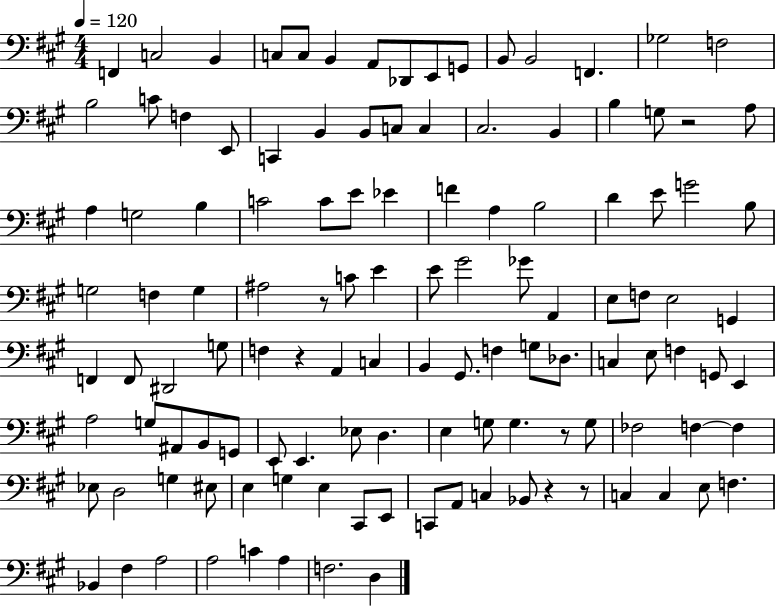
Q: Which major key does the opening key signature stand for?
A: A major